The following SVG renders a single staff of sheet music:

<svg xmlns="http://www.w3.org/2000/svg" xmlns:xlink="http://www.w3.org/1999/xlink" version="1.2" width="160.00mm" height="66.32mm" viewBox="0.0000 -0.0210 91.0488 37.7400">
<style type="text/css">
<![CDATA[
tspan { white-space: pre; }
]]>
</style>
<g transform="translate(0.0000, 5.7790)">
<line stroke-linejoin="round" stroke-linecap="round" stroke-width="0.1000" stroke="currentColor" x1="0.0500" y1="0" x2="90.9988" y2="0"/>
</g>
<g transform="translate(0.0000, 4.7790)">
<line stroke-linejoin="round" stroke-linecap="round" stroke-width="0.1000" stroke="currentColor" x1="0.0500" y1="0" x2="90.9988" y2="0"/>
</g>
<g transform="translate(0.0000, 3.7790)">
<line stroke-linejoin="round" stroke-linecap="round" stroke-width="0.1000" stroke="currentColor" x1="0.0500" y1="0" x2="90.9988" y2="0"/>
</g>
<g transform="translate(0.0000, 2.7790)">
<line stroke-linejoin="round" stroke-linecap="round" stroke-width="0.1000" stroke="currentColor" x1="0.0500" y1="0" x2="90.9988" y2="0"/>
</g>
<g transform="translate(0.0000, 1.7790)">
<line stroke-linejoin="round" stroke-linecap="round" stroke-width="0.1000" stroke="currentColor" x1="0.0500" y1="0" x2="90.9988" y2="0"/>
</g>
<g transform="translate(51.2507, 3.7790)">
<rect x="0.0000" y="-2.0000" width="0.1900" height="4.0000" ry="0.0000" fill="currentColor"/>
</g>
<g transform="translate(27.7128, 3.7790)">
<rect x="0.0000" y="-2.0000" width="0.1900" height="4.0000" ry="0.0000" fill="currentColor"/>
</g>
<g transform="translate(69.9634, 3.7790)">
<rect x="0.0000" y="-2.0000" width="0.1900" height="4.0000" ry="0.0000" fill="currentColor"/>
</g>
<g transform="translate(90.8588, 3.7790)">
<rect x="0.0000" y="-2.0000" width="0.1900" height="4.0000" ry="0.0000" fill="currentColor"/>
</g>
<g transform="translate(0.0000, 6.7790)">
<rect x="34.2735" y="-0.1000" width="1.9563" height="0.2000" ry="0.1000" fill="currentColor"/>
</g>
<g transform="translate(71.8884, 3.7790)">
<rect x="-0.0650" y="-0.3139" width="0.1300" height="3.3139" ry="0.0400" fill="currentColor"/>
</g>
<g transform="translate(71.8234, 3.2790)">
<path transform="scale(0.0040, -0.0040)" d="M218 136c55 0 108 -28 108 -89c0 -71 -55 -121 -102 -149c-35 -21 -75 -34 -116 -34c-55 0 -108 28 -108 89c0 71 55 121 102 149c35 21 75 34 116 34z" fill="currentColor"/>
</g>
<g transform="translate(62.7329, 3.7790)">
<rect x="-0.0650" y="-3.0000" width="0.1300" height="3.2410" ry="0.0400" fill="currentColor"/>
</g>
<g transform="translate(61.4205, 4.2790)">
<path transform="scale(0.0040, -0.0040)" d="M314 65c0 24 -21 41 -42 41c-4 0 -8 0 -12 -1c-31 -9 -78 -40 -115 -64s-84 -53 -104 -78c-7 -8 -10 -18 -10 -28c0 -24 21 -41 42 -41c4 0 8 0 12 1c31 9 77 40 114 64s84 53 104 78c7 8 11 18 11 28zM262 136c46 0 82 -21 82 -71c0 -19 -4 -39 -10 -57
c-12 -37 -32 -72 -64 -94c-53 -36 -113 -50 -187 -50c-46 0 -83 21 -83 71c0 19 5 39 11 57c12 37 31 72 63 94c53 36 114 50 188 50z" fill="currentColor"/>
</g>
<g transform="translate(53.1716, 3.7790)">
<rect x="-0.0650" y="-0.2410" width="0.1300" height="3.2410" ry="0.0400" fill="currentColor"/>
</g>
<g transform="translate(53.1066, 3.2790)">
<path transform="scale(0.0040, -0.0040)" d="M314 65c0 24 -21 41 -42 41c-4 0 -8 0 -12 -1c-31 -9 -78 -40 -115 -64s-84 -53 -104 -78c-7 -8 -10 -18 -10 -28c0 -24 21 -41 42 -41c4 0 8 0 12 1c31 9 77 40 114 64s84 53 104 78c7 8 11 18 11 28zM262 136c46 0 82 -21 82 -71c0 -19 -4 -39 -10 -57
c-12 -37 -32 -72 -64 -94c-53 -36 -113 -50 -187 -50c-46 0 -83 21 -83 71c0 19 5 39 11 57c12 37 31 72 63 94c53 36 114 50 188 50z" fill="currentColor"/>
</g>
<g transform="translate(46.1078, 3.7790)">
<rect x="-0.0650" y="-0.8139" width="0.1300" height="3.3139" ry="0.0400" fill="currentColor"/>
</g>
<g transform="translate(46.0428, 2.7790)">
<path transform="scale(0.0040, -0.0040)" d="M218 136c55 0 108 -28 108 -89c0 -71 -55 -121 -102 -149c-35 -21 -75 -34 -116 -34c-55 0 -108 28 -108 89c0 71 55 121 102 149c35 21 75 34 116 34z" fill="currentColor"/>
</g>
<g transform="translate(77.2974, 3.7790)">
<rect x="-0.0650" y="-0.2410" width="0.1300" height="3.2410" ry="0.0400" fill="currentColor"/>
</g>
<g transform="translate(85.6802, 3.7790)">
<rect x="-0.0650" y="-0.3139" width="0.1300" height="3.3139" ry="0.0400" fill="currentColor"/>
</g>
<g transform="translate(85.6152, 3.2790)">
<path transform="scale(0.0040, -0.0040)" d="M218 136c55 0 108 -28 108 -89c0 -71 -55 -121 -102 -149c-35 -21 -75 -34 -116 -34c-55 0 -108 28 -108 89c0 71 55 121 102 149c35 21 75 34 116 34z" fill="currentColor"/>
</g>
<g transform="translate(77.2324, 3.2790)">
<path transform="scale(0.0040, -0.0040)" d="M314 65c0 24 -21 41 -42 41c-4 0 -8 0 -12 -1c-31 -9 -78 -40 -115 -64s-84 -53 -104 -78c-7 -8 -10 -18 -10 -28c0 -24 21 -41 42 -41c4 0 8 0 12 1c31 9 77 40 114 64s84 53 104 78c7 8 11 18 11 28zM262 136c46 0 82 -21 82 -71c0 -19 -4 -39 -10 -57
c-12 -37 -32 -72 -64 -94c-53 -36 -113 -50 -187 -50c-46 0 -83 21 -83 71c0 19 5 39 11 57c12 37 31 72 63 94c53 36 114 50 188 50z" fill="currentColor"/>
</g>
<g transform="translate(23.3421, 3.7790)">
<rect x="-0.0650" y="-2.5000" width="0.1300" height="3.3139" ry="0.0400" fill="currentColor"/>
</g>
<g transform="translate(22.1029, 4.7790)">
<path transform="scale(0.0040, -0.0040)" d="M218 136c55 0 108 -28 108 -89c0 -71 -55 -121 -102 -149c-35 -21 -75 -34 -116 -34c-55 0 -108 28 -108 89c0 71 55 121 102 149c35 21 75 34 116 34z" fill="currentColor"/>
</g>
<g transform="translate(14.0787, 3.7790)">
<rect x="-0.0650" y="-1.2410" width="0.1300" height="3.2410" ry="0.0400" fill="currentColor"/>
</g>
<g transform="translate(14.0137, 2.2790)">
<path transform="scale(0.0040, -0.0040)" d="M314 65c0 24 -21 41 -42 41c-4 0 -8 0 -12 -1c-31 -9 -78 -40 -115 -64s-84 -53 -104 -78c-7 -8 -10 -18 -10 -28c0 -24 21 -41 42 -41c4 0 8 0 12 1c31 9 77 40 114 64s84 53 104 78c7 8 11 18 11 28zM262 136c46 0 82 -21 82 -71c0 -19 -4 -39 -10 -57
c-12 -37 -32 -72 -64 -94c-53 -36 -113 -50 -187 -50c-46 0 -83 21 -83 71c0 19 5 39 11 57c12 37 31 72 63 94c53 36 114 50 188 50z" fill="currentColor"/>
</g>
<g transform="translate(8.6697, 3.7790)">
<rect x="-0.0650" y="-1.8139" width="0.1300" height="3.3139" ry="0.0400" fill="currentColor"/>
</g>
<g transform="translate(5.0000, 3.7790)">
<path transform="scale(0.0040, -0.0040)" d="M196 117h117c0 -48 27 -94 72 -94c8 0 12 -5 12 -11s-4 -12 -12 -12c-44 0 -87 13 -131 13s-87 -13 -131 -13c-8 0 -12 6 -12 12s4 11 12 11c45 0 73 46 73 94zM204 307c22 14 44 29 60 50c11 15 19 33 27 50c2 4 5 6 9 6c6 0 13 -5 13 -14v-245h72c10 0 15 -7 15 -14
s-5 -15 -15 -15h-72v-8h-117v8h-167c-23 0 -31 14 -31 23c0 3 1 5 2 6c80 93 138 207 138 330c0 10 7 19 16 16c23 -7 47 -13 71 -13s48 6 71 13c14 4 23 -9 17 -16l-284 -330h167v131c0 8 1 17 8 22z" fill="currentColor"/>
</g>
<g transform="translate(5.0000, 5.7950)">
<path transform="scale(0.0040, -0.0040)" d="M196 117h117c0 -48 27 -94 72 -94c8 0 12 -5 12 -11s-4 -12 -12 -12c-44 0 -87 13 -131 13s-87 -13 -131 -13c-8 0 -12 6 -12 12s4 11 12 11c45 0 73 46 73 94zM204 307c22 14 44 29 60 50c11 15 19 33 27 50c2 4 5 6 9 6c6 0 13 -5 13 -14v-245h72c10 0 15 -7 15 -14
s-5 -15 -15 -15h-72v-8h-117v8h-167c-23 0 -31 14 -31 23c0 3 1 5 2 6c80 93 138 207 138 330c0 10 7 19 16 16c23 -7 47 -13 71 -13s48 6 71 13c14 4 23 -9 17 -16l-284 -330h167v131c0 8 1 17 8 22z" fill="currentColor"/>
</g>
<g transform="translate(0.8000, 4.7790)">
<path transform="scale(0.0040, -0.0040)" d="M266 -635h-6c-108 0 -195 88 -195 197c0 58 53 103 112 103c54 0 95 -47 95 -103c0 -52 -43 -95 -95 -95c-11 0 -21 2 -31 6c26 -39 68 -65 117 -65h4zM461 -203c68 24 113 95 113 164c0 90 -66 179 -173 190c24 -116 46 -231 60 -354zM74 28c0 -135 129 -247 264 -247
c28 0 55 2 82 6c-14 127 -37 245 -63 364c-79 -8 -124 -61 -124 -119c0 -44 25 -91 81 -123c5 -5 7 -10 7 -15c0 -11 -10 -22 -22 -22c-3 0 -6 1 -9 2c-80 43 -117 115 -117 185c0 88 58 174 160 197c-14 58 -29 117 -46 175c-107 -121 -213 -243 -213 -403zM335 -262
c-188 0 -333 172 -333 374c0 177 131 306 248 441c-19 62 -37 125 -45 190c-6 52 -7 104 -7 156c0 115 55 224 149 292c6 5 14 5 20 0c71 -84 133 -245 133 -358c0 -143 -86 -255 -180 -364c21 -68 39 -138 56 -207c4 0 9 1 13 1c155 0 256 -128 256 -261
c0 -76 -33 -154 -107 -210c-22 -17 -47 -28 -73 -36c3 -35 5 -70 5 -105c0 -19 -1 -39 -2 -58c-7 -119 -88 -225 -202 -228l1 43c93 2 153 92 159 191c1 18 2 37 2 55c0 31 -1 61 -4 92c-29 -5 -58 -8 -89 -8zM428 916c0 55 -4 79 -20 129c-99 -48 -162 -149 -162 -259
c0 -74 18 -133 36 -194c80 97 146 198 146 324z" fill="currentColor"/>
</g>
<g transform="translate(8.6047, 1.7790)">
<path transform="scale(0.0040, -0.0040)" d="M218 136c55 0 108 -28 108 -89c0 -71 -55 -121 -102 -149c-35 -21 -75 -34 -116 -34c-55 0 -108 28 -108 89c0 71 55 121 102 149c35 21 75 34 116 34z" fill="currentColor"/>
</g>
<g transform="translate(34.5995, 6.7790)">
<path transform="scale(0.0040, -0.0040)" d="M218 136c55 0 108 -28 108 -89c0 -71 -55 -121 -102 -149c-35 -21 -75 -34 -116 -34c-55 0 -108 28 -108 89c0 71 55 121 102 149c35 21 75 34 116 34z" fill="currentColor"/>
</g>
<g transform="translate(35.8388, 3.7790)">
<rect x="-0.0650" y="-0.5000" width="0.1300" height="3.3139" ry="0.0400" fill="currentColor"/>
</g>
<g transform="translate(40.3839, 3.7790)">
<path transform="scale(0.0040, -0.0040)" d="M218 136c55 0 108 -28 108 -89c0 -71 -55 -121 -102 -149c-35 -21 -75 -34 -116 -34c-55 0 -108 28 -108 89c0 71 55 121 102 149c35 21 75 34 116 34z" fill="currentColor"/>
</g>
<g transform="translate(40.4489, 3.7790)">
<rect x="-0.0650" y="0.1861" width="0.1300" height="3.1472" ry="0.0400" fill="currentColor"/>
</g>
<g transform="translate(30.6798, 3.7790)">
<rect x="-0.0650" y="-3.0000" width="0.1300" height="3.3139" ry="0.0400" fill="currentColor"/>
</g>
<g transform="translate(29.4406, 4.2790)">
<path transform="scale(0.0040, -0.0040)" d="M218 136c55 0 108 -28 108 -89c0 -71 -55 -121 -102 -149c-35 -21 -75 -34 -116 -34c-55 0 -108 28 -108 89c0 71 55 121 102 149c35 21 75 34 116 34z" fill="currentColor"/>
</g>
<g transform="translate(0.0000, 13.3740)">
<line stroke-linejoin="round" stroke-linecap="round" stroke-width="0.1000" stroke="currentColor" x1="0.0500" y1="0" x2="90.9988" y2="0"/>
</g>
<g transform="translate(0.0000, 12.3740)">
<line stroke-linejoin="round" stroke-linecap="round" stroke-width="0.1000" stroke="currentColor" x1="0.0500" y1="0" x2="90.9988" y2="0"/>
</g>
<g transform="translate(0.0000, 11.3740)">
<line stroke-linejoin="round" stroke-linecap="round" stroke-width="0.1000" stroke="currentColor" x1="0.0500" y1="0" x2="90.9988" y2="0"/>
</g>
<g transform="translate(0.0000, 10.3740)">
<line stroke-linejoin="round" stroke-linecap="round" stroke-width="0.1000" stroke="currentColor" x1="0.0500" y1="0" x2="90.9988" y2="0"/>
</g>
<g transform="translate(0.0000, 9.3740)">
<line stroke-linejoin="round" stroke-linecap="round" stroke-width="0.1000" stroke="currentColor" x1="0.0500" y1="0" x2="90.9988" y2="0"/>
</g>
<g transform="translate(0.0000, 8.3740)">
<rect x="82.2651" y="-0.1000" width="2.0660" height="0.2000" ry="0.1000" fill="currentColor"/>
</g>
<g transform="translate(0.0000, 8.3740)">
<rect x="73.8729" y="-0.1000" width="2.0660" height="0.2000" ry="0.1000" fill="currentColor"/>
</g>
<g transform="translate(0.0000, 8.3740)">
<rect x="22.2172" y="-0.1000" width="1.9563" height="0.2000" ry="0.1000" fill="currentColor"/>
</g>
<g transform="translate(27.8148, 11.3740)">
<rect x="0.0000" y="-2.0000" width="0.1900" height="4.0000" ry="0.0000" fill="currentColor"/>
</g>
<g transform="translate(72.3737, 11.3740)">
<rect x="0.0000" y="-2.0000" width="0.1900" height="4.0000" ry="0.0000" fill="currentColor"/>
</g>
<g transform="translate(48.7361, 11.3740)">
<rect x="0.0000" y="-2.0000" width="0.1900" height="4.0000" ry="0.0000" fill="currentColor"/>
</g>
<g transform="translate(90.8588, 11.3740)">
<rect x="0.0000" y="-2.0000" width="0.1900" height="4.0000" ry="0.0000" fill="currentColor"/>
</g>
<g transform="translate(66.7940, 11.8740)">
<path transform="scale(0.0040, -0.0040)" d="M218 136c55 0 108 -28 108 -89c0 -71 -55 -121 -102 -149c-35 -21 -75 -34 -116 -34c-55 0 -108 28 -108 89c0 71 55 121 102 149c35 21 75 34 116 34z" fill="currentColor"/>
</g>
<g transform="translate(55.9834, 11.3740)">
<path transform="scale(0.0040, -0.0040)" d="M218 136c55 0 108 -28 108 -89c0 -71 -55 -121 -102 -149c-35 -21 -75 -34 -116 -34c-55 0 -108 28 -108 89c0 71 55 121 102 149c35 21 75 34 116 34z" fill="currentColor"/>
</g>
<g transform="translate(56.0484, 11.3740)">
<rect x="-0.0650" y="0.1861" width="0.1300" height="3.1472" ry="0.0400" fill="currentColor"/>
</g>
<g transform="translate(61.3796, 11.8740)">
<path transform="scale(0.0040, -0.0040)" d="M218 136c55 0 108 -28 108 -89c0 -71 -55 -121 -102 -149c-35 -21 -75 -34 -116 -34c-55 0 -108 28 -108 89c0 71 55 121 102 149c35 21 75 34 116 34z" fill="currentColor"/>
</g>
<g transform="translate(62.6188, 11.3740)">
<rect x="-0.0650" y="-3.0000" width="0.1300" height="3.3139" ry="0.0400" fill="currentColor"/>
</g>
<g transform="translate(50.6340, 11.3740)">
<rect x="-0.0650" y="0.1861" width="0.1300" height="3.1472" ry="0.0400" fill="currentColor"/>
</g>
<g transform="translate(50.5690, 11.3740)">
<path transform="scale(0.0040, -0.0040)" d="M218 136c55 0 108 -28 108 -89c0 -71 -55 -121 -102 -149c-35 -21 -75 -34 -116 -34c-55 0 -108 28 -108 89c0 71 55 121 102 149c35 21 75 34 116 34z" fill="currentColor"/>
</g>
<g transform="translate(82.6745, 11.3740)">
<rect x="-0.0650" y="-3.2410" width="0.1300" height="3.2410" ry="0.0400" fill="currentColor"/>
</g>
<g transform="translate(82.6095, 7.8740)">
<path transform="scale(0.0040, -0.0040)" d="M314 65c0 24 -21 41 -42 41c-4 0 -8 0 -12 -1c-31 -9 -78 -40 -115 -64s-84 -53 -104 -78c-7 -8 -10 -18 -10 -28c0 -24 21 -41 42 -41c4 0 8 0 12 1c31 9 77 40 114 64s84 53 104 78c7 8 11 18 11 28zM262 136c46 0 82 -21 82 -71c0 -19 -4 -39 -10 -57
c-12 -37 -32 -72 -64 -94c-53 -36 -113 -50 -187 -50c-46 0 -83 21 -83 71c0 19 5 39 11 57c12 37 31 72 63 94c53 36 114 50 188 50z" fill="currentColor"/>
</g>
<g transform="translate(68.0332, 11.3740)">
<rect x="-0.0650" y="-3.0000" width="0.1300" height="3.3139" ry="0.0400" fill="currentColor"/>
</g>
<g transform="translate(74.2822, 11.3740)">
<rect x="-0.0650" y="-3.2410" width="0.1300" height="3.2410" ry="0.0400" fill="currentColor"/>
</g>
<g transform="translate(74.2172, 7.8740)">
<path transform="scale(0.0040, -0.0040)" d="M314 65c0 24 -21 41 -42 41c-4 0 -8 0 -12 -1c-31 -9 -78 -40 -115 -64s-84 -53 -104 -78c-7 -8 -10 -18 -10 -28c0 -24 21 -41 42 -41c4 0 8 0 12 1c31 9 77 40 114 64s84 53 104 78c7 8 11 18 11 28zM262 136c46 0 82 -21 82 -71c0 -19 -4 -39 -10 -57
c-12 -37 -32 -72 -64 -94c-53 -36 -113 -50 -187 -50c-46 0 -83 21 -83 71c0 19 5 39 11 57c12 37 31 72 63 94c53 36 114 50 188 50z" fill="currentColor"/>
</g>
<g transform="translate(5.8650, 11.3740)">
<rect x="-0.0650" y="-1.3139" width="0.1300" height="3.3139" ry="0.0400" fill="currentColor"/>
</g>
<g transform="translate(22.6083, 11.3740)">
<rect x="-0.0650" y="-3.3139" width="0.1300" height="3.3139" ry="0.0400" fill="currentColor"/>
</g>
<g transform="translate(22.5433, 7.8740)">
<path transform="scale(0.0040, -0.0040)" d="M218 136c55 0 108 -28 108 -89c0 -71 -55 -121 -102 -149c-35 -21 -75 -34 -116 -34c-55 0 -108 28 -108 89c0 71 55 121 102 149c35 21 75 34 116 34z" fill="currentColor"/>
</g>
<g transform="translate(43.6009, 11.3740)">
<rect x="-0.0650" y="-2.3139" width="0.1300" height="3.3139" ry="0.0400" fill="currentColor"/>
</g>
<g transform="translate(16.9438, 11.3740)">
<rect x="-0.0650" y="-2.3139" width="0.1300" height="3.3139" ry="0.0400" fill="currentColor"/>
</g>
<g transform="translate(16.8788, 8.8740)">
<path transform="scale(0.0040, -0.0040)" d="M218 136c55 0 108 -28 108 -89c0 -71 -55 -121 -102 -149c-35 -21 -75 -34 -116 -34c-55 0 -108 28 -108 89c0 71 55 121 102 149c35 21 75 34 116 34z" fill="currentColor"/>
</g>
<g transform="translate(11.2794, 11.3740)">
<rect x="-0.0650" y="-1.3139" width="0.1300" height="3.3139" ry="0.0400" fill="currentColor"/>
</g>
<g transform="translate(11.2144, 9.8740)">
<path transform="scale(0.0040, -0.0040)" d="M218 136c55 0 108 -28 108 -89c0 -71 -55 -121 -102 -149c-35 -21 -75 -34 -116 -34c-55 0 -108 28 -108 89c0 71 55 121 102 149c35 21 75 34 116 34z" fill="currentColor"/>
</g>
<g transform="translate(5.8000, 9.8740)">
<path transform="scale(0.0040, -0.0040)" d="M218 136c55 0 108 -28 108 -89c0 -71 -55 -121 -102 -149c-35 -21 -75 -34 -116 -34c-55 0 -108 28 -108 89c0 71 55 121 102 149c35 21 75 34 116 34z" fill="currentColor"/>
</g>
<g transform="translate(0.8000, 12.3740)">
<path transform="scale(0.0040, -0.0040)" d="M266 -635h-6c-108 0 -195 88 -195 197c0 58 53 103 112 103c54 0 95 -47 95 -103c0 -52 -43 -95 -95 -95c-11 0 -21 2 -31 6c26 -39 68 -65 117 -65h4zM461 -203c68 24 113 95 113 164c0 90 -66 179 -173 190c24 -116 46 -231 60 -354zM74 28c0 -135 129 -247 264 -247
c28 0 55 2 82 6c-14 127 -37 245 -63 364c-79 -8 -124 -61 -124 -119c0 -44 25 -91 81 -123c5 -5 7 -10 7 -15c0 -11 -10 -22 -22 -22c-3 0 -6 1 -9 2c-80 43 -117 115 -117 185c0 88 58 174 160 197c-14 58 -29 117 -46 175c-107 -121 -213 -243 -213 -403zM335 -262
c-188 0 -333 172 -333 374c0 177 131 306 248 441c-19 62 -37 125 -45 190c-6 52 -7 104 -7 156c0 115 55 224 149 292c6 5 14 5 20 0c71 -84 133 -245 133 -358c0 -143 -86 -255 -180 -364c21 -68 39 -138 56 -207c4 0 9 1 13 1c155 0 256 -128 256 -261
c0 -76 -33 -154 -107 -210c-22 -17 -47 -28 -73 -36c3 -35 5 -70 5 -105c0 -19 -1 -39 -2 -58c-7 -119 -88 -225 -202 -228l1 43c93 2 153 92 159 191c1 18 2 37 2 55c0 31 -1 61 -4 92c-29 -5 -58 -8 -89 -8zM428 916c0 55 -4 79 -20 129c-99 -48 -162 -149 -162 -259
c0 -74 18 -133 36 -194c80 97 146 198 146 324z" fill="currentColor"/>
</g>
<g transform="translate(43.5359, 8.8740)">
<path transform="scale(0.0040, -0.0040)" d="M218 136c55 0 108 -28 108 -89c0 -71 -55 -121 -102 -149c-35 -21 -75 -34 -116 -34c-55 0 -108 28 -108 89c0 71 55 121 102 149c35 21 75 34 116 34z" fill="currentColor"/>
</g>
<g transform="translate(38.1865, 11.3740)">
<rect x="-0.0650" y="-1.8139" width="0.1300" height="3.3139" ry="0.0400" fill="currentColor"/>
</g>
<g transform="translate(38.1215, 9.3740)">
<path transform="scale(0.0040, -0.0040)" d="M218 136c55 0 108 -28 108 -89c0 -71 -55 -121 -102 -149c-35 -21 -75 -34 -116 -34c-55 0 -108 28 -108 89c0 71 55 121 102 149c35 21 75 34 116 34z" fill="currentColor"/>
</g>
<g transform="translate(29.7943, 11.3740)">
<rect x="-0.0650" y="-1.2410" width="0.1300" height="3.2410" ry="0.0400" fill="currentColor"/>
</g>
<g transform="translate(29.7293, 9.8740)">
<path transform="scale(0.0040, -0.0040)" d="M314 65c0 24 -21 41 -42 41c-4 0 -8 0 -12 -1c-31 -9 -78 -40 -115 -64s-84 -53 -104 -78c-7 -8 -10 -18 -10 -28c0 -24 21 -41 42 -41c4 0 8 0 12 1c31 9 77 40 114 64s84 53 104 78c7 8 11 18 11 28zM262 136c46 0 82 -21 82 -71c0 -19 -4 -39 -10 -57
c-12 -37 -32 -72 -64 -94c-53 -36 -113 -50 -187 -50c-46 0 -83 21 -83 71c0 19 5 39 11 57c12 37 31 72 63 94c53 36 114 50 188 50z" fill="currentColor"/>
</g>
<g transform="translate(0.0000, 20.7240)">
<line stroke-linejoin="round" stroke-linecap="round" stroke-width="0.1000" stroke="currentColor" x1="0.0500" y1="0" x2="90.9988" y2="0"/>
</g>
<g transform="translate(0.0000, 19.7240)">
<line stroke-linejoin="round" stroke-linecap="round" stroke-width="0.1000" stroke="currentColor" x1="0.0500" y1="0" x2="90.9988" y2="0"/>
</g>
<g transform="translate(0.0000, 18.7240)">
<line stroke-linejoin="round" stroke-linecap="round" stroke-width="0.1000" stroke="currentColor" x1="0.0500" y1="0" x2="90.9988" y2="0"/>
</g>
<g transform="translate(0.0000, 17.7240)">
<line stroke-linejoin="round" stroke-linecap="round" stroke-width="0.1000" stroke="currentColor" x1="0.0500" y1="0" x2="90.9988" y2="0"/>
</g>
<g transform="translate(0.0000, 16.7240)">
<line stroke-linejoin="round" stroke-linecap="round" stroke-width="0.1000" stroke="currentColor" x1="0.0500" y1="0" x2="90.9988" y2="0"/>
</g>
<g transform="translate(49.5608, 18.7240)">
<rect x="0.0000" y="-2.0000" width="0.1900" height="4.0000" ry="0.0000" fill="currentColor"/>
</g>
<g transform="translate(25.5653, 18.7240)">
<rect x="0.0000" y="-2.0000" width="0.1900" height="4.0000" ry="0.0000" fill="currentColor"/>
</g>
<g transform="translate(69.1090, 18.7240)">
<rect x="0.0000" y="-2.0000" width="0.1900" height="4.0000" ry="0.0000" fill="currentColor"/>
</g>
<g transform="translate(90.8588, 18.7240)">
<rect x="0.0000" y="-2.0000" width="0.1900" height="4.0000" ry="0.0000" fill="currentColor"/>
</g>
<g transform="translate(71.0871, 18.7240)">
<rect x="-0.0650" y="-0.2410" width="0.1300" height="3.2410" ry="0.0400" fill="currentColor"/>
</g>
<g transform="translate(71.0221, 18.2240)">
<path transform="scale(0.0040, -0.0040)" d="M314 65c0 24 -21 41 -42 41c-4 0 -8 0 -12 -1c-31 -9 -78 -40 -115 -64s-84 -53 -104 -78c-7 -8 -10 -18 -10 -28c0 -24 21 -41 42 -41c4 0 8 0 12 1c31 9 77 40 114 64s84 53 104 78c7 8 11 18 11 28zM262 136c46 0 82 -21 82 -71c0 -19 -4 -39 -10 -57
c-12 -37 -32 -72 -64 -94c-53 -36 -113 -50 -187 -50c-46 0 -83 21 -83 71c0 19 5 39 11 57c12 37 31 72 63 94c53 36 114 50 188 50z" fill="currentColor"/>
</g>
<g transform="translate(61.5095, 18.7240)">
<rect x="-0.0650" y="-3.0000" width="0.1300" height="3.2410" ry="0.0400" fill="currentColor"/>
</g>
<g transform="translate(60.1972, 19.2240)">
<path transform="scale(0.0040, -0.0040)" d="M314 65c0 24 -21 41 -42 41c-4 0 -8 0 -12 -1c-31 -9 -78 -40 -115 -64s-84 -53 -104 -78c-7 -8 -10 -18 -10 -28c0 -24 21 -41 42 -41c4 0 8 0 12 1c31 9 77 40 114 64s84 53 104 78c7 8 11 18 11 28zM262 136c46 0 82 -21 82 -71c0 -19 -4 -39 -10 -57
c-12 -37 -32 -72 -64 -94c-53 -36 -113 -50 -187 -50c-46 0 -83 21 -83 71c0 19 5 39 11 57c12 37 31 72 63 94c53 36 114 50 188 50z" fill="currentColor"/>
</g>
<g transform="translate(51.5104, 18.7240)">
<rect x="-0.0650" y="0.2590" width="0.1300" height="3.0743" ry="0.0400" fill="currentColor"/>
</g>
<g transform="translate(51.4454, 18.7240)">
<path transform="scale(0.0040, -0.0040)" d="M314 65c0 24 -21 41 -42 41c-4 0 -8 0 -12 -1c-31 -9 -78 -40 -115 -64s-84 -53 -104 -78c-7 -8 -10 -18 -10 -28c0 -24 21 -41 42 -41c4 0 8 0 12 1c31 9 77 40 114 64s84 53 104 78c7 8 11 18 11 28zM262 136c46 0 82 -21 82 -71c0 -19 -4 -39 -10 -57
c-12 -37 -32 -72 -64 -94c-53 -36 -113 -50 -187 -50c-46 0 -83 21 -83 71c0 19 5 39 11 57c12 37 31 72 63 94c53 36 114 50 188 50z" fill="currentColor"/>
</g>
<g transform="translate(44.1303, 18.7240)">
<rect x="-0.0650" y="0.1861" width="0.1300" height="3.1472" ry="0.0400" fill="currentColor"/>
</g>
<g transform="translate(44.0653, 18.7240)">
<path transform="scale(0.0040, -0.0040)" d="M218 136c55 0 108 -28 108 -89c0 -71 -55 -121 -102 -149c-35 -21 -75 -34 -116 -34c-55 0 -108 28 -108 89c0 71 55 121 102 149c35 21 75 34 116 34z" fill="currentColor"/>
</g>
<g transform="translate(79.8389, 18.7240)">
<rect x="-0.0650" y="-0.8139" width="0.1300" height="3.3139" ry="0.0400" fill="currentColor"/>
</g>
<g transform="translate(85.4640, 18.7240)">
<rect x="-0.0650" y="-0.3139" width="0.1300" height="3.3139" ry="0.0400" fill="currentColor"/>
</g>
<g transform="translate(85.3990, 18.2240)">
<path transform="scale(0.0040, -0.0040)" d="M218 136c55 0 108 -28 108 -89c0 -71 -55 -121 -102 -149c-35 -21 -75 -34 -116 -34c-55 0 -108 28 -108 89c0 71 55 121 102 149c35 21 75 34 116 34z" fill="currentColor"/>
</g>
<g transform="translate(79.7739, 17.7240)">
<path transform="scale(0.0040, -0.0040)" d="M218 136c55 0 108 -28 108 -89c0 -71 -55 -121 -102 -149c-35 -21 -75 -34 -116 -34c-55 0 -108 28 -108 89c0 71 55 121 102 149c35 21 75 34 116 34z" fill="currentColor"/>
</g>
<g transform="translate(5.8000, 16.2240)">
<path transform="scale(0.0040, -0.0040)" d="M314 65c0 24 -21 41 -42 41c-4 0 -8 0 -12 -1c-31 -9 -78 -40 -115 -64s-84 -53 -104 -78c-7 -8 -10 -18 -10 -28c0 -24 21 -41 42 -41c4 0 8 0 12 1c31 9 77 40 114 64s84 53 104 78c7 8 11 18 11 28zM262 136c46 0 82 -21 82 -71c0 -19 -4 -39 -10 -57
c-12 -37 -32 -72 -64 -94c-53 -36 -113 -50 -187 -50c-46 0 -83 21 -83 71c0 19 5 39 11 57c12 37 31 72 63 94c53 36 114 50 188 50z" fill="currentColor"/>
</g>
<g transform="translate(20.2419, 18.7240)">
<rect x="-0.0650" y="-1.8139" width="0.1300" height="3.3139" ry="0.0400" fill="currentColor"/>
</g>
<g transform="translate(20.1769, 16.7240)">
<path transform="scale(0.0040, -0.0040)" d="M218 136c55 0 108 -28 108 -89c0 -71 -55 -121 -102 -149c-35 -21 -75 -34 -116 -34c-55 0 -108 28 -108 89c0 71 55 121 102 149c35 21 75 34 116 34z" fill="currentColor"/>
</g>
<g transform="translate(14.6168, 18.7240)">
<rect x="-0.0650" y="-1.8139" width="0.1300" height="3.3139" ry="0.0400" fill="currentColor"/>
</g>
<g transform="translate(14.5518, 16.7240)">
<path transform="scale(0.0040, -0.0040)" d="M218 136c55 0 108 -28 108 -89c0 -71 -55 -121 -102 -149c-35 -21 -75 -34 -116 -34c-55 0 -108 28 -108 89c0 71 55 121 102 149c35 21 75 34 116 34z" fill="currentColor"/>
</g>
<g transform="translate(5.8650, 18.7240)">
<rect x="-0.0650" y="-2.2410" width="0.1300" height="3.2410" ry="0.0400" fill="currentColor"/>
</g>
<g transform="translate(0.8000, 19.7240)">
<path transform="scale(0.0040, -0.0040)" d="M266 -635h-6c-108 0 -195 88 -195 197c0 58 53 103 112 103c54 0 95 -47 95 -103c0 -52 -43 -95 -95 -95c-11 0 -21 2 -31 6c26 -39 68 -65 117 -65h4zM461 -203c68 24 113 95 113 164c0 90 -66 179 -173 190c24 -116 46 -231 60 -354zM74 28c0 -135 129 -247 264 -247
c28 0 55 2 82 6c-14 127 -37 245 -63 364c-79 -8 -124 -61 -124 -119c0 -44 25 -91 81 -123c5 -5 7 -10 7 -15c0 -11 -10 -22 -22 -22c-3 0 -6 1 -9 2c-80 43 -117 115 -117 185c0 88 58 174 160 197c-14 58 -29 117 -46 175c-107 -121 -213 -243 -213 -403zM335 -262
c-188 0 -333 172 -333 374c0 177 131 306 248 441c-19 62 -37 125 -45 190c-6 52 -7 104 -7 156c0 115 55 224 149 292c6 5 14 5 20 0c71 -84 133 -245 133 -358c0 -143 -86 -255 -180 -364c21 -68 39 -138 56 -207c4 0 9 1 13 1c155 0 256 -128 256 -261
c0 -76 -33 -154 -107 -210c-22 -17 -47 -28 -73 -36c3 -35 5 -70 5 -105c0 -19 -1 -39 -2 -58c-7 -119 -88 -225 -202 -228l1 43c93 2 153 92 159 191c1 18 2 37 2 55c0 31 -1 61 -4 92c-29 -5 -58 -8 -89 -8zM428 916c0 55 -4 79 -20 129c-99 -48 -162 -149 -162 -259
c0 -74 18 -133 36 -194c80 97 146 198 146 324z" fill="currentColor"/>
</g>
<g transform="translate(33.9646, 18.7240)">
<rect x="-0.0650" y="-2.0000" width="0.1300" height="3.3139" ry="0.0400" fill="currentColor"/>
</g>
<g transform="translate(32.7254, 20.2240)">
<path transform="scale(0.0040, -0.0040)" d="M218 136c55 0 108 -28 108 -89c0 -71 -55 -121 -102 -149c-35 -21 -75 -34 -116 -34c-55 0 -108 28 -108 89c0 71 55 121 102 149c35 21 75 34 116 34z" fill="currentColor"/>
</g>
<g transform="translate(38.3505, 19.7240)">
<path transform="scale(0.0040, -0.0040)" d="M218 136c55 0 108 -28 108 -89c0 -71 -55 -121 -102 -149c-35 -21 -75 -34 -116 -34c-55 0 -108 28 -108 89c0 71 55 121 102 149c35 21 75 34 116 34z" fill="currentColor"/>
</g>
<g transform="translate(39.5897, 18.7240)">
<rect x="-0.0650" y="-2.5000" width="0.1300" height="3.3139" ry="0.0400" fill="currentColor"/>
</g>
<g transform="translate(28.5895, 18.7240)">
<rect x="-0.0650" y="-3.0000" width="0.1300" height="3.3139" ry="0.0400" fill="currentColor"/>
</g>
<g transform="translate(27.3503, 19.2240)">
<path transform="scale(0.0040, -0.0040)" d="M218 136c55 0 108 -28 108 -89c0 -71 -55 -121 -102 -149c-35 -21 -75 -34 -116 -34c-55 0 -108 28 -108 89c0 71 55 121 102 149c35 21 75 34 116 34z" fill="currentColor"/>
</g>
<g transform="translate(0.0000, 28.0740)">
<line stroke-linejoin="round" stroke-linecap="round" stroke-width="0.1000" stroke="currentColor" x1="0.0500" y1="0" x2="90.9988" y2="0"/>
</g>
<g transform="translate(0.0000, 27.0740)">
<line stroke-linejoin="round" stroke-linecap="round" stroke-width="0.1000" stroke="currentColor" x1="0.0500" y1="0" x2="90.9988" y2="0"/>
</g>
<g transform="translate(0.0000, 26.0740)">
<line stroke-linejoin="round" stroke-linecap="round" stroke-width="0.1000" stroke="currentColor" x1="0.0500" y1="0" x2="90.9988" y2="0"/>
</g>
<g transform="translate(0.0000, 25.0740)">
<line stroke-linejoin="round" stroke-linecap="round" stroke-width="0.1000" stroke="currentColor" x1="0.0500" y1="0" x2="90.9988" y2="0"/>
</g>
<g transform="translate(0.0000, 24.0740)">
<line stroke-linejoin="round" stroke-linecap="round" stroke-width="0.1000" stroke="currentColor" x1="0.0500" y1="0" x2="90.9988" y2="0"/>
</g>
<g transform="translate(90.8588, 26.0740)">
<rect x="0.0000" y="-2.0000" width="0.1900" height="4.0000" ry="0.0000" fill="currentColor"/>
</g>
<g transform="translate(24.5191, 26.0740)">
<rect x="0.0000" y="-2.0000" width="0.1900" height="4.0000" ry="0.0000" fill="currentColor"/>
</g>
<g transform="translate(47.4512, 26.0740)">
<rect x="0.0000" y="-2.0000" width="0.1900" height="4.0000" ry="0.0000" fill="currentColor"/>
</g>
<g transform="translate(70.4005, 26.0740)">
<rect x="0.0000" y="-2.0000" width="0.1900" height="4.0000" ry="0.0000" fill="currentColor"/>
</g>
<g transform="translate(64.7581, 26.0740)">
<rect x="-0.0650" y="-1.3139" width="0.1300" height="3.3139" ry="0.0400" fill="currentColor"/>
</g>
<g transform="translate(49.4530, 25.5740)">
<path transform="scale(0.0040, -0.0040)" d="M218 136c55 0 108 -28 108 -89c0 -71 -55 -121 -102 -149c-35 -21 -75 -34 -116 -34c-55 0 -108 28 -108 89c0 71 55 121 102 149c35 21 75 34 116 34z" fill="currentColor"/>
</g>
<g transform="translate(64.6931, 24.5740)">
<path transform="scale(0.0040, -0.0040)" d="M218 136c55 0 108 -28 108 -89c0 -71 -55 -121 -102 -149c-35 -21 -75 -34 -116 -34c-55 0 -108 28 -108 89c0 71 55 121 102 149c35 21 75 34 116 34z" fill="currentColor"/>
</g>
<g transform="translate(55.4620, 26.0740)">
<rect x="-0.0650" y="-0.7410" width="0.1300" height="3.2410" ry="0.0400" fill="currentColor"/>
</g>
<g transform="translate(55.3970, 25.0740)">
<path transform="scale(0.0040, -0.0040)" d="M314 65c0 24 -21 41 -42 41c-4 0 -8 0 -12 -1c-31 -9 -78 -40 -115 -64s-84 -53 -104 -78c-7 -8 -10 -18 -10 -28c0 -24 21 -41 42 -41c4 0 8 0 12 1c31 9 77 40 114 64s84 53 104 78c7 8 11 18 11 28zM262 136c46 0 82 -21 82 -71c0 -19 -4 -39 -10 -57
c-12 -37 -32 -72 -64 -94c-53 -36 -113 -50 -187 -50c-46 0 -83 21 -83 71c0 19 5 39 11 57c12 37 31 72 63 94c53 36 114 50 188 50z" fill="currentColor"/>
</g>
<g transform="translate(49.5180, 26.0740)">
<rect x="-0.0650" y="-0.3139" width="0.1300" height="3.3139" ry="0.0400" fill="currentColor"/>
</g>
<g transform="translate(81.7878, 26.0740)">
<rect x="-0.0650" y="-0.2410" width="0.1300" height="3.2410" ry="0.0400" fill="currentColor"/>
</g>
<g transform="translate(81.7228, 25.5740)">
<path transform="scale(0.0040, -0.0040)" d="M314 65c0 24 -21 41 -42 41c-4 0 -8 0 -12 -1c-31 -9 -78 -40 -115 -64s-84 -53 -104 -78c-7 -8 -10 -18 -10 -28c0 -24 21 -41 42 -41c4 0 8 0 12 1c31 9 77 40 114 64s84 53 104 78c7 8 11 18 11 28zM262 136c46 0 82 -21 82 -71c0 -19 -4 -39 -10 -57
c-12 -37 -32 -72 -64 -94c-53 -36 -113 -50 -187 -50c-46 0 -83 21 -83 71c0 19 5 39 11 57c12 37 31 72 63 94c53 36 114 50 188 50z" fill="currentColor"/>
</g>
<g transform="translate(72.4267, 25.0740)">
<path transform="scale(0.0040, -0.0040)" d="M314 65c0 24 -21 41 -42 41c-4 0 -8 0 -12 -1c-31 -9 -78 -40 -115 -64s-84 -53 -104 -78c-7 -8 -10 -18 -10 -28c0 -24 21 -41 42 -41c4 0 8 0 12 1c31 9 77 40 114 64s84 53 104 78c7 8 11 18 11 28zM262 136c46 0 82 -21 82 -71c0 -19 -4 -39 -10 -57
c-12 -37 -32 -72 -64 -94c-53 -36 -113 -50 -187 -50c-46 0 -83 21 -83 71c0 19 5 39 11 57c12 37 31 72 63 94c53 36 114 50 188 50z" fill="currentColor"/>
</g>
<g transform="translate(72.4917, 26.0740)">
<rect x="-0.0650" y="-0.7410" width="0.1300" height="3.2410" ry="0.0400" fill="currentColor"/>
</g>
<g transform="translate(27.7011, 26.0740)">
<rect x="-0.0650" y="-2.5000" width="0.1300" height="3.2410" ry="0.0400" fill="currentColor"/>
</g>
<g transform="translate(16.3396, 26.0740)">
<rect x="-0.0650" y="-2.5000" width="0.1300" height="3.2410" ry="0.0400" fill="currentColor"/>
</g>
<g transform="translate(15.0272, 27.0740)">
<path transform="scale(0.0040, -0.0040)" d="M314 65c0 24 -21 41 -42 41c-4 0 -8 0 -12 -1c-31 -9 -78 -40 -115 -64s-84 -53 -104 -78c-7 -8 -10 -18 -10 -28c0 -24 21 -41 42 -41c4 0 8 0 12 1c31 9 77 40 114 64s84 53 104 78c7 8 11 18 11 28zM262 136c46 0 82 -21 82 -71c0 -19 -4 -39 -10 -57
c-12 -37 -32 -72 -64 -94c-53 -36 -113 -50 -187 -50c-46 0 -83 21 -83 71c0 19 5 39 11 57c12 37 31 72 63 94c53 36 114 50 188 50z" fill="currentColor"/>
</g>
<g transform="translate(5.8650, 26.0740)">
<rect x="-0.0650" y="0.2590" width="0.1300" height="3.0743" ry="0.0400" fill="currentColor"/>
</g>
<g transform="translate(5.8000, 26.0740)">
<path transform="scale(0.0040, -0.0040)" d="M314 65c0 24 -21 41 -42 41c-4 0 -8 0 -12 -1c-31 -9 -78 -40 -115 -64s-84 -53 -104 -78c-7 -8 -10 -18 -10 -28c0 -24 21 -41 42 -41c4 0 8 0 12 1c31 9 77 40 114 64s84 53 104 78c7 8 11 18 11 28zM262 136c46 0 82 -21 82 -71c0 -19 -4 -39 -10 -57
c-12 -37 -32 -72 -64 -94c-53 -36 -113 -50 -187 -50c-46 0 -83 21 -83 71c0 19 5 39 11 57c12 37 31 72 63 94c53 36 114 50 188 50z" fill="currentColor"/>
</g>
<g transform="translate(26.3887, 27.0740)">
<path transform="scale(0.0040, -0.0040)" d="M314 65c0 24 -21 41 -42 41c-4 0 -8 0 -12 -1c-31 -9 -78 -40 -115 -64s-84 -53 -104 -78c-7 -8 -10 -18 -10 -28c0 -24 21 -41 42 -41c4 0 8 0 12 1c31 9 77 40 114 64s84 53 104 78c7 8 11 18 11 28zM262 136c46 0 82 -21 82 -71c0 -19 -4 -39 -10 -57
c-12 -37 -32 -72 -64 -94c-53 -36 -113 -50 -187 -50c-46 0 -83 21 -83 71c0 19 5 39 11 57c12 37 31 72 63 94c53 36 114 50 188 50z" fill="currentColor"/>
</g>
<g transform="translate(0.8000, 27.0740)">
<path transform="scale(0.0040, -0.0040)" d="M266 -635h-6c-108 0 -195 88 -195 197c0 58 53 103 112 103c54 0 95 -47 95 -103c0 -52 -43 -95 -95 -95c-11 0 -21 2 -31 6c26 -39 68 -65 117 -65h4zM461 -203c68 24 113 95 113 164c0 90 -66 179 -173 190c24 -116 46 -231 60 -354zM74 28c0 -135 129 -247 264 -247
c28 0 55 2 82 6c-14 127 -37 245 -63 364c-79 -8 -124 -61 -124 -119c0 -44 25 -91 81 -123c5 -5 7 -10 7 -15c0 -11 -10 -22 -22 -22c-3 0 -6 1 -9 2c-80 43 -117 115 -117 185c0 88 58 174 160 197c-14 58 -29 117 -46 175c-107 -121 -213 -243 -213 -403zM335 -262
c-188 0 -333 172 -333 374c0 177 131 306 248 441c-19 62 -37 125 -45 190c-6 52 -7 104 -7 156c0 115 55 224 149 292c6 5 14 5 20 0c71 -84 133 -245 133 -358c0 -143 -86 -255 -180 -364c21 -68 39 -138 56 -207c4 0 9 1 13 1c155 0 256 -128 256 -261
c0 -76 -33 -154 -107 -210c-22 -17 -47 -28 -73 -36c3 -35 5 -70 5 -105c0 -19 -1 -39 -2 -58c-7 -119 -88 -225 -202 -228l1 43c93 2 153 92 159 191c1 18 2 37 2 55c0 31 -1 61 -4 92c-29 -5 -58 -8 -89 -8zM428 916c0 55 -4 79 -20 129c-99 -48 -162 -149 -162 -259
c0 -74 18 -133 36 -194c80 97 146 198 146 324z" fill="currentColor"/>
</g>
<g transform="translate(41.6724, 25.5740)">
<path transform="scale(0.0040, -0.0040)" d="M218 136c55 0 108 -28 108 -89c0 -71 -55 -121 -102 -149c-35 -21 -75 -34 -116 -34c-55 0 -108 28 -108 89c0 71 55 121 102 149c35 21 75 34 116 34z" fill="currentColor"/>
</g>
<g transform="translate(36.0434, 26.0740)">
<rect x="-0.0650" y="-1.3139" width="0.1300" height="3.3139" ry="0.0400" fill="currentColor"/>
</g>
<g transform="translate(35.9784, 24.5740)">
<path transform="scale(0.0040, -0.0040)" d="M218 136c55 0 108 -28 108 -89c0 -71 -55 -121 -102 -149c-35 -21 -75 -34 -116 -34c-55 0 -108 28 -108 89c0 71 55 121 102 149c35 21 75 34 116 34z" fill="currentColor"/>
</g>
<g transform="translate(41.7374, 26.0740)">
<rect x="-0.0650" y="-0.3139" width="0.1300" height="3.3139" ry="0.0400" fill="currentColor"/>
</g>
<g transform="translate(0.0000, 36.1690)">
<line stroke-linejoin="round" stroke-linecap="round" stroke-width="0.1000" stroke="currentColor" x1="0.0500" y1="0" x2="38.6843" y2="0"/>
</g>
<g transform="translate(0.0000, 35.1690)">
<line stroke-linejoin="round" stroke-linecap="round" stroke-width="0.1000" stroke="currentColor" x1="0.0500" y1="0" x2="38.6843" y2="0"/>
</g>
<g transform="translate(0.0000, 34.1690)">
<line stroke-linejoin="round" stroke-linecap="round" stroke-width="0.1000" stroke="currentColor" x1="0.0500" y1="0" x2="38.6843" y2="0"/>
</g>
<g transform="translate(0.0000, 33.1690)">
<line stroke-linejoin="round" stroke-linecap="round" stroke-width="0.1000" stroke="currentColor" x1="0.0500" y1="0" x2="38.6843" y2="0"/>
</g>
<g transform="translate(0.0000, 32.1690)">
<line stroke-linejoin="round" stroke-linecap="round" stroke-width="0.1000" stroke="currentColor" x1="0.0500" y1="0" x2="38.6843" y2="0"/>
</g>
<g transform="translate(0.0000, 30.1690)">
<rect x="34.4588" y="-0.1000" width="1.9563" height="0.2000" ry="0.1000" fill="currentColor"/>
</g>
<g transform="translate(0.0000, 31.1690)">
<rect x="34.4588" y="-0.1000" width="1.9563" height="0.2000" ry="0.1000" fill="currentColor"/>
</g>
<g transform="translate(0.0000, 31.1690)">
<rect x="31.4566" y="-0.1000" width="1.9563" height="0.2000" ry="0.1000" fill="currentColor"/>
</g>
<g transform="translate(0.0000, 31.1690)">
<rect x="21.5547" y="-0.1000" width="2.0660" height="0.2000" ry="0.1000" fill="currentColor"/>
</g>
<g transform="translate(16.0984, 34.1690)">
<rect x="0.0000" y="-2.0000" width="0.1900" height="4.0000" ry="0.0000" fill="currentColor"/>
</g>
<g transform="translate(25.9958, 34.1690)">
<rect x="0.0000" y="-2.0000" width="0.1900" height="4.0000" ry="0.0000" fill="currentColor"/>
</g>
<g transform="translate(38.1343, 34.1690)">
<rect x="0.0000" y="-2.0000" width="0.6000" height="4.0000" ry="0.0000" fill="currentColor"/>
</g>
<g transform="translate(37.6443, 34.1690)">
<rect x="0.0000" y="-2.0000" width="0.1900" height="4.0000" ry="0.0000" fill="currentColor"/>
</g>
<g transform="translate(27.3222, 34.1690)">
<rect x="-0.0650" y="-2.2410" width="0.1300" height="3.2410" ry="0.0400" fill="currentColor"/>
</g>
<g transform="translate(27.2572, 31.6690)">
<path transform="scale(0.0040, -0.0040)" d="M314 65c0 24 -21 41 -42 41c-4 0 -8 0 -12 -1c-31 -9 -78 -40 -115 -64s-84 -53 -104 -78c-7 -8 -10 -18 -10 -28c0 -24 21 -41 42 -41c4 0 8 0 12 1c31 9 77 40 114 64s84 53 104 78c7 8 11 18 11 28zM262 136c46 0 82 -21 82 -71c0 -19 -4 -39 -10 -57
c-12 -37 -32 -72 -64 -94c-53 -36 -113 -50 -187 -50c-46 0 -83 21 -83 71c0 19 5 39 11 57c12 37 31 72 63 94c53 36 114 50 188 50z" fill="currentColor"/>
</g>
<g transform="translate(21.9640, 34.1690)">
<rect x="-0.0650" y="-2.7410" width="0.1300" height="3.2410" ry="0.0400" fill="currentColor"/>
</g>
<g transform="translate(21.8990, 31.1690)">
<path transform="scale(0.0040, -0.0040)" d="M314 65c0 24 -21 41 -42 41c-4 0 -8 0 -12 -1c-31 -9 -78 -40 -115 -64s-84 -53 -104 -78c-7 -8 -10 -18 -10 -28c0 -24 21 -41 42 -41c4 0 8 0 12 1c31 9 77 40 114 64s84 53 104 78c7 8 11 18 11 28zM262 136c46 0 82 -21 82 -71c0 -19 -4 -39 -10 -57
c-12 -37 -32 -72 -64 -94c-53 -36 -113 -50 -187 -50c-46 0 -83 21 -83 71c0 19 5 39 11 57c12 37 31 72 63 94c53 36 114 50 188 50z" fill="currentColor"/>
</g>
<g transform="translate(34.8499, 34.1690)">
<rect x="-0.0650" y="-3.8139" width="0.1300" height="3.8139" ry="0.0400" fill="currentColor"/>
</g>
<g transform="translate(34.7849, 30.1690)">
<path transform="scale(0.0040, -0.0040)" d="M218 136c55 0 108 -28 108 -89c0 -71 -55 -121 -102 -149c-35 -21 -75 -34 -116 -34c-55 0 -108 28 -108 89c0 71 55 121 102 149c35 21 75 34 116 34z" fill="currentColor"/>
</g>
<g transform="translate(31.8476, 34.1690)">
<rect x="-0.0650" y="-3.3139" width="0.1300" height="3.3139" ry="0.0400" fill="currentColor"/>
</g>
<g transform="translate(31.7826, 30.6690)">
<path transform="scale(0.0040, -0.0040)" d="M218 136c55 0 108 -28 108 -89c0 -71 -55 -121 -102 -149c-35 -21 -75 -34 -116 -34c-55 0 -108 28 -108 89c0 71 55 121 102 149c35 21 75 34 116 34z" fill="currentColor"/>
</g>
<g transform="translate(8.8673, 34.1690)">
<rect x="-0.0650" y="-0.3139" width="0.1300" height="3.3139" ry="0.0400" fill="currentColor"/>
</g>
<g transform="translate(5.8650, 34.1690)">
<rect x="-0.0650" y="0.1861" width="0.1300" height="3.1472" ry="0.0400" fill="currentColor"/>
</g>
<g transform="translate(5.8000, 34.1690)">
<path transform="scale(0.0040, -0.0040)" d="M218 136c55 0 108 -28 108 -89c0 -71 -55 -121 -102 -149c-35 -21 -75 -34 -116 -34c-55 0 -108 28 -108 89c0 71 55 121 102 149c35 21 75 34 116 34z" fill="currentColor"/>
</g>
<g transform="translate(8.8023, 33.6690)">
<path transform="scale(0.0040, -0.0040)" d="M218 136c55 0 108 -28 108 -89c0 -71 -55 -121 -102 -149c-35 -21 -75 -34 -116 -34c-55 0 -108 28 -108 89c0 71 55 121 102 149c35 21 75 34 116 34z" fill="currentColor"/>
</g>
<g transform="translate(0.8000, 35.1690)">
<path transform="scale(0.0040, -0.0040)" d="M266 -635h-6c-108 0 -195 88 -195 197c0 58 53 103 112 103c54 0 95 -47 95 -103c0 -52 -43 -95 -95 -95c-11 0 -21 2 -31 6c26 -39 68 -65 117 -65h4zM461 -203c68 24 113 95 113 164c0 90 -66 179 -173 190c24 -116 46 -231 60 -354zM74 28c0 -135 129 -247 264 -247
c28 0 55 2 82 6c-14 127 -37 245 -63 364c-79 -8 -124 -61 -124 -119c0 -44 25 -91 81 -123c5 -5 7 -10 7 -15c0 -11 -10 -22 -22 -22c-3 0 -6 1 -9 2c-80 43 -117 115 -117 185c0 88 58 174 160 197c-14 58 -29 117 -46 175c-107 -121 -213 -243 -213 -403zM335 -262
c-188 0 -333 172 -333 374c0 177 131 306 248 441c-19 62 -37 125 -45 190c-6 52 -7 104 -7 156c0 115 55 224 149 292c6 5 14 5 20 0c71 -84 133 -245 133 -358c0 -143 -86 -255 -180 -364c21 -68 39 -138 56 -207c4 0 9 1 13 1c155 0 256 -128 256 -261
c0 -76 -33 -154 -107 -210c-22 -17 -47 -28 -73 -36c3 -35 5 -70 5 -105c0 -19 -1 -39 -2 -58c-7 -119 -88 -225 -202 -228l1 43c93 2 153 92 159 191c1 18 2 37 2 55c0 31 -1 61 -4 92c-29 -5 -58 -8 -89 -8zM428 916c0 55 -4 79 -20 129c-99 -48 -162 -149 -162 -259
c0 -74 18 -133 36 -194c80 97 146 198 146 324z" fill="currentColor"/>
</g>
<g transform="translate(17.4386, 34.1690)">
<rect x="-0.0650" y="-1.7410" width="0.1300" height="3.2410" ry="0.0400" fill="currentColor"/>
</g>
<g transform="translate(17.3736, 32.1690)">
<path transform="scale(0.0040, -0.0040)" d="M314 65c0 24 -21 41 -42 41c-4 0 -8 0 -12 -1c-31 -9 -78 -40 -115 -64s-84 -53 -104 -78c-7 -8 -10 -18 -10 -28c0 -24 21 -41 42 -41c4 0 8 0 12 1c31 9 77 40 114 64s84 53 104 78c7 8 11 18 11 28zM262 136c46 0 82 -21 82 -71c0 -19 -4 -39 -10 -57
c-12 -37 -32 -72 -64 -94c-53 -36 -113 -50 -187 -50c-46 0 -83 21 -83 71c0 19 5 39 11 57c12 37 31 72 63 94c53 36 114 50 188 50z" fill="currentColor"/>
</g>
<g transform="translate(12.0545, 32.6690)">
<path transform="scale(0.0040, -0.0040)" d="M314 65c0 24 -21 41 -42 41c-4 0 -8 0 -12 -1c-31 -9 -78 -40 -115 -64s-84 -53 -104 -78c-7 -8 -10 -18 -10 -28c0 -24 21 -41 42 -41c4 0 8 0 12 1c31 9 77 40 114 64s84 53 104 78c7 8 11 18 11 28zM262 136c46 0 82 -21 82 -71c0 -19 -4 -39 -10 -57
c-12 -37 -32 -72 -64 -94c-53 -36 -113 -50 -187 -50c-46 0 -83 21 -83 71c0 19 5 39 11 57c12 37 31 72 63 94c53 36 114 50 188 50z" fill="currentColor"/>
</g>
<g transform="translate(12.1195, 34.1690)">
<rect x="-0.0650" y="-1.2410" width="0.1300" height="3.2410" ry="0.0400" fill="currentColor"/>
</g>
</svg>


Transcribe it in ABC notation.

X:1
T:
M:4/4
L:1/8
K:C
f2 e4 G2 | A2 C2 B2 d2 | c4 A4 | c2 c4 c2 |
e2 e2 g2 b2 | e4 f2 g2 | B2 B2 A2 A2 | b4 b4 |
g4 f2 f2 | A2 F2 G2 B2 | B4 A4 | c4 d2 c2 |
B4 G4 | G4 e2 c2 | c2 d4 e2 | d4 c4 |
B2 c2 e4 | f4 a4 | g4 b2 c'2 |]